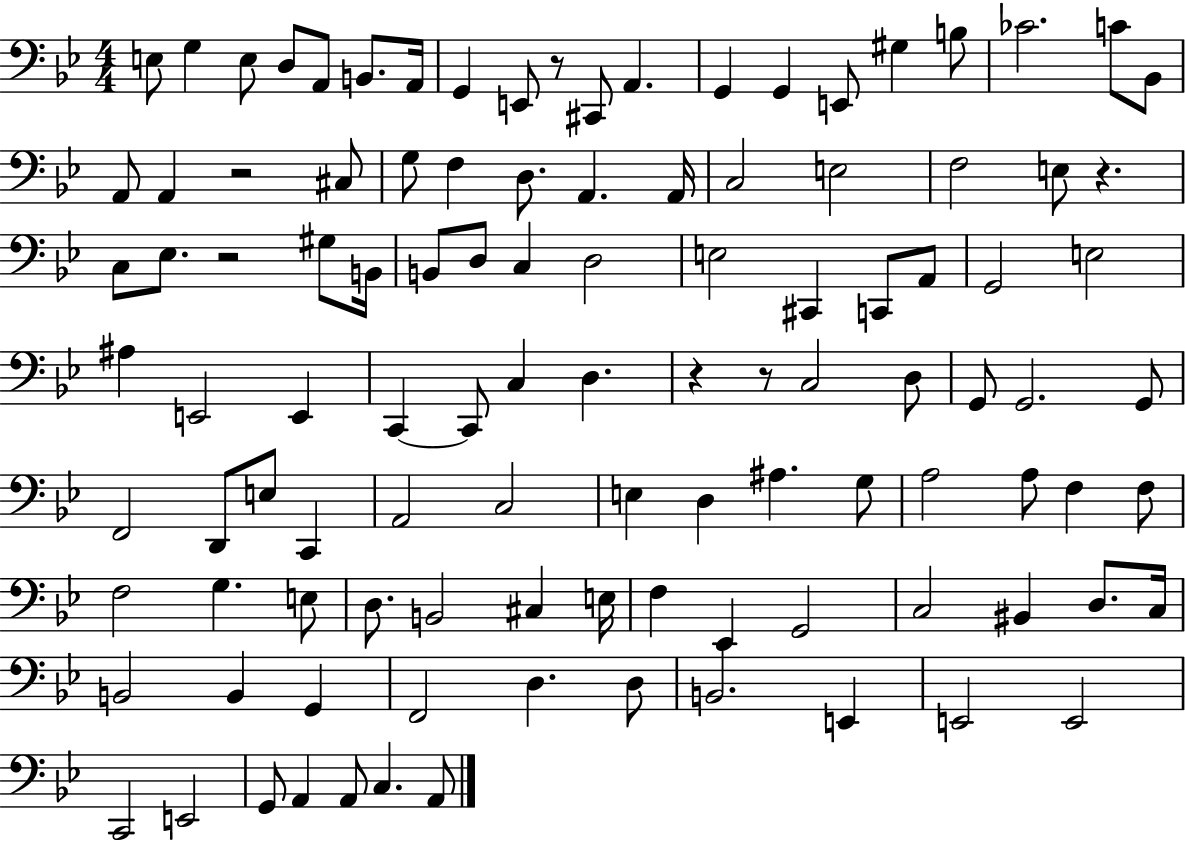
X:1
T:
M:4/4
L:1/8
K:Bb clef=bass
=E, G,2 =E, D, A,, =B,,3/2 A,,/2 | G,,2 =E,, z ^C,, A,,3 | G,,2 G,,2 =E,, ^G,2 =B, | _C6 =C B,, |
A,, A,,2 z4 ^C, | G, F,2 D,3/2 A,,3 A,,/2 | C,4 =E,4 | F,4 =E, z3 |
C, E,3/2 z4 ^G, =B,,/2 | =B,, D, C,2 D,4 | =E,4 ^C,,2 =C,, A,, | G,,4 =E,4 |
^A,2 =E,,4 =E,,2 | C,,2- C,, C,2 D,3 | z2 z C,4 D, | G,, G,,6 G,, |
F,,4 D,, =E, C,,2 | A,,4 C,4 | =E,2 D,2 ^A,3 G, | A,4 A, F,2 F, |
F,4 G,3 =E, | D,3/2 =B,,4 ^C,2 =E,/2 | F,2 E,,2 G,,4 | C,4 ^B,,2 D,3/2 C,/2 |
=B,,4 =B,,2 G,,2 | F,,4 D,3 D, | =B,,6 =E,,2 | =E,,4 =E,,4 |
C,,4 =E,,4 | G,, A,,2 A,, C,3 A,, |]